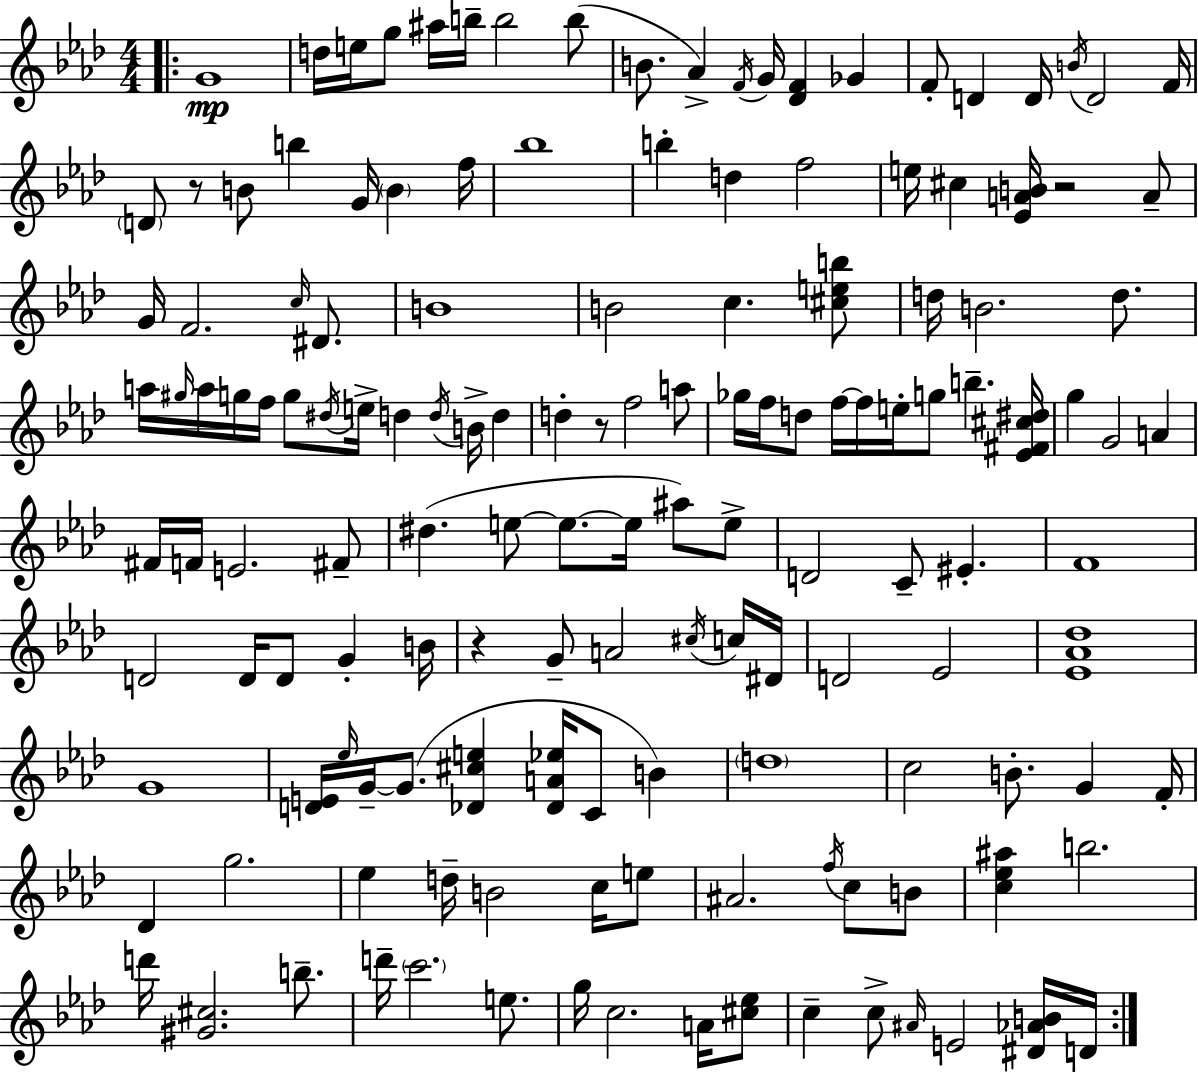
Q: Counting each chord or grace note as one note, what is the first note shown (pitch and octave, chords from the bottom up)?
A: G4